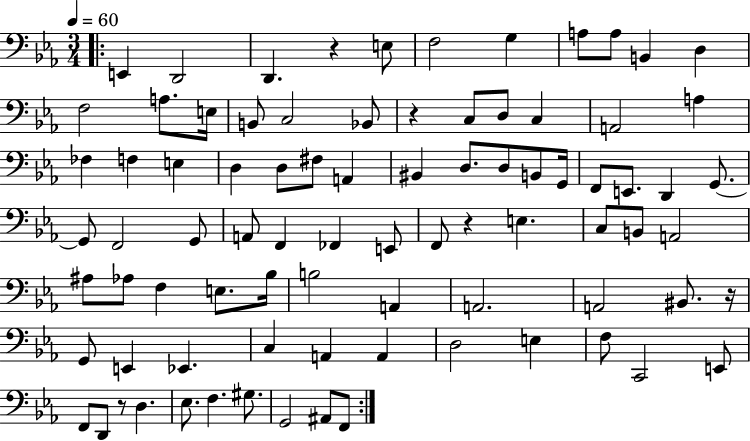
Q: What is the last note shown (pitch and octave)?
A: F2